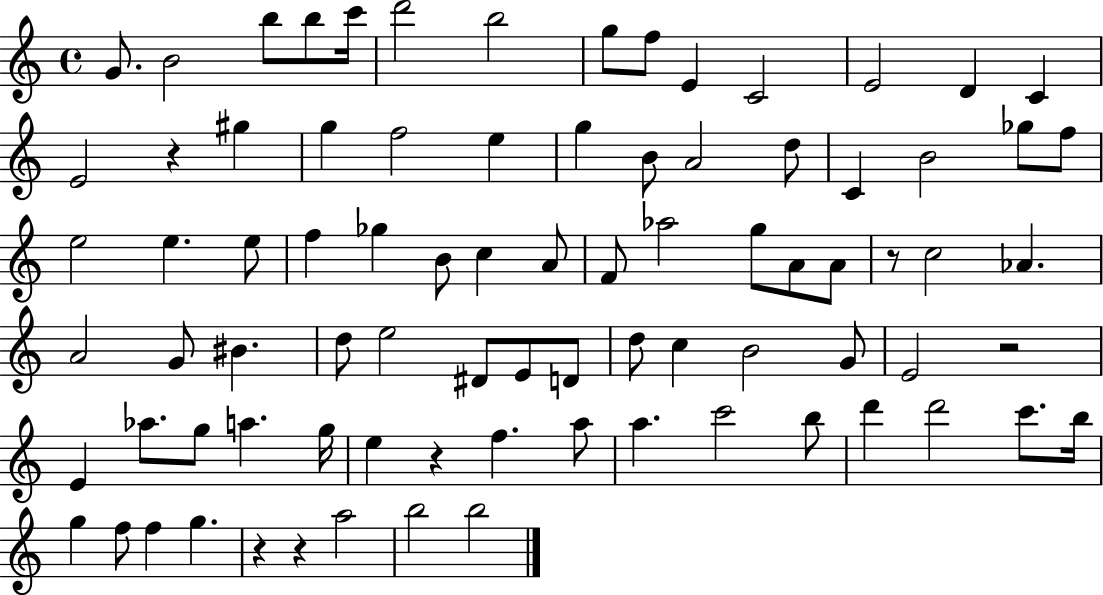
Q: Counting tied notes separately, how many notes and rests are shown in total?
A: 83